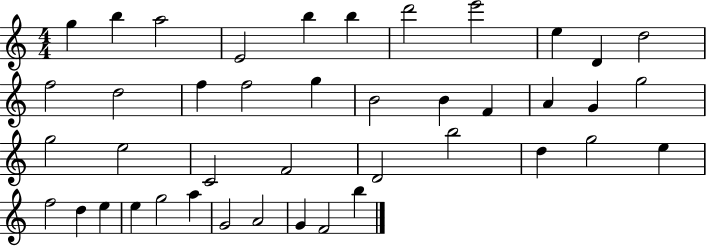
G5/q B5/q A5/h E4/h B5/q B5/q D6/h E6/h E5/q D4/q D5/h F5/h D5/h F5/q F5/h G5/q B4/h B4/q F4/q A4/q G4/q G5/h G5/h E5/h C4/h F4/h D4/h B5/h D5/q G5/h E5/q F5/h D5/q E5/q E5/q G5/h A5/q G4/h A4/h G4/q F4/h B5/q